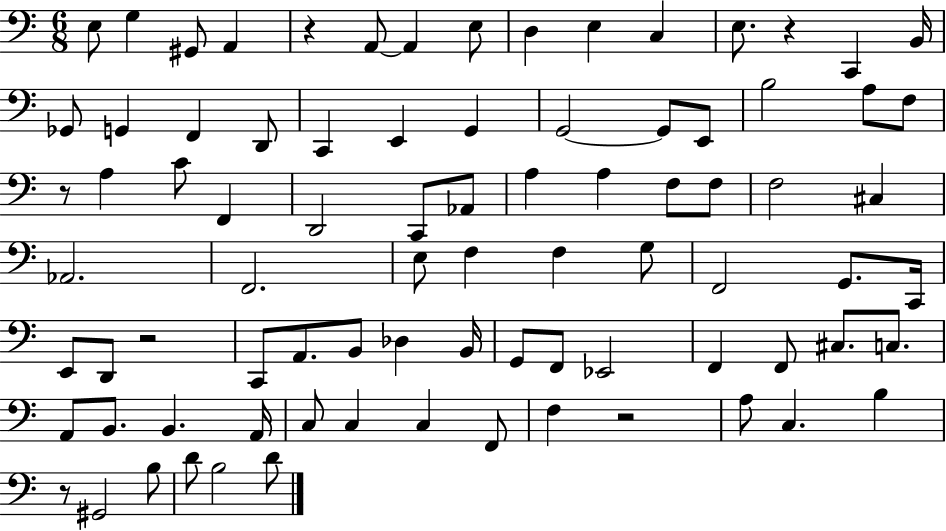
{
  \clef bass
  \numericTimeSignature
  \time 6/8
  \key c \major
  e8 g4 gis,8 a,4 | r4 a,8~ a,4 e8 | d4 e4 c4 | e8. r4 c,4 b,16 | \break ges,8 g,4 f,4 d,8 | c,4 e,4 g,4 | g,2~ g,8 e,8 | b2 a8 f8 | \break r8 a4 c'8 f,4 | d,2 c,8 aes,8 | a4 a4 f8 f8 | f2 cis4 | \break aes,2. | f,2. | e8 f4 f4 g8 | f,2 g,8. c,16 | \break e,8 d,8 r2 | c,8 a,8. b,8 des4 b,16 | g,8 f,8 ees,2 | f,4 f,8 cis8. c8. | \break a,8 b,8. b,4. a,16 | c8 c4 c4 f,8 | f4 r2 | a8 c4. b4 | \break r8 gis,2 b8 | d'8 b2 d'8 | \bar "|."
}